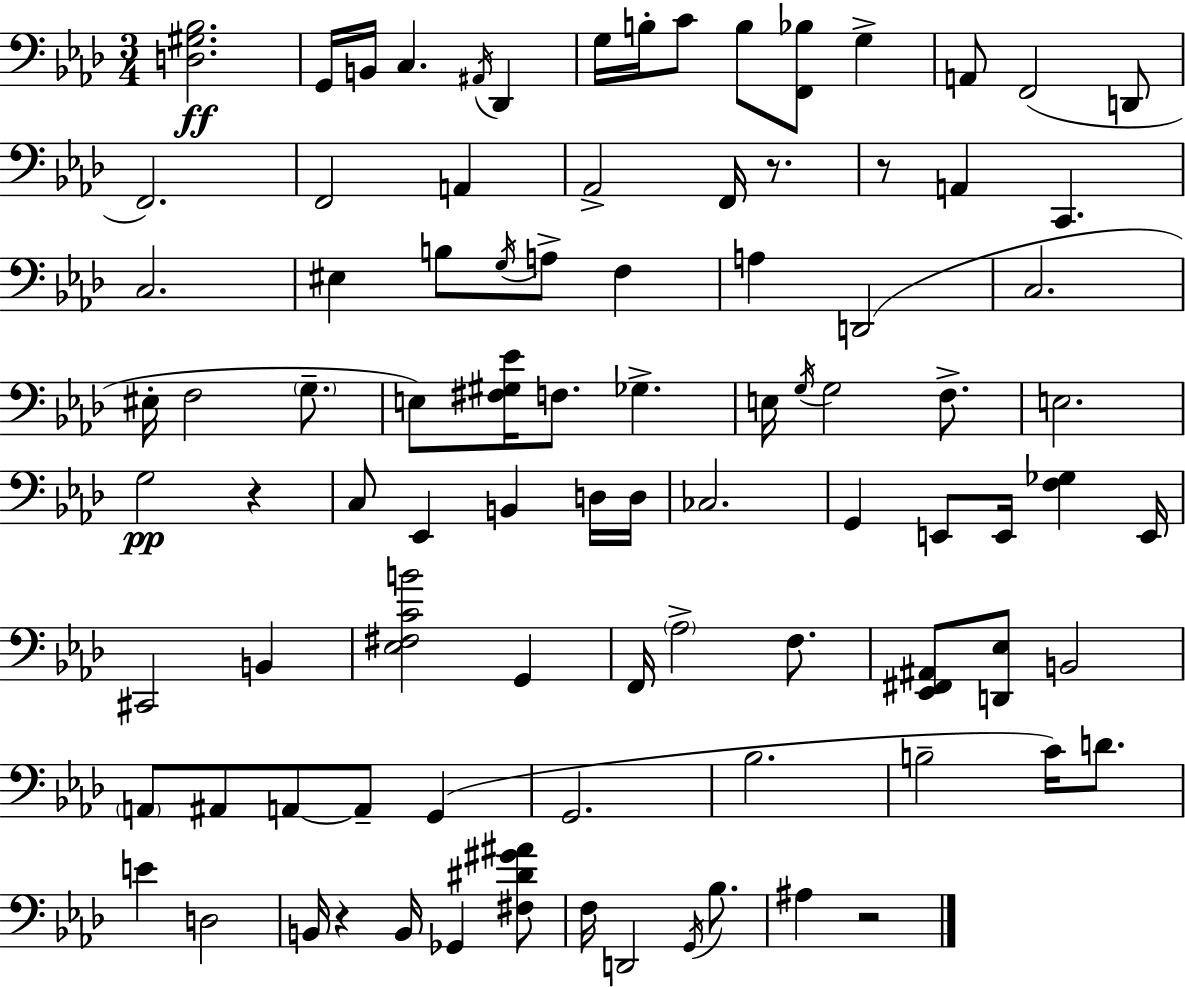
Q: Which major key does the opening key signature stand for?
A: Ab major